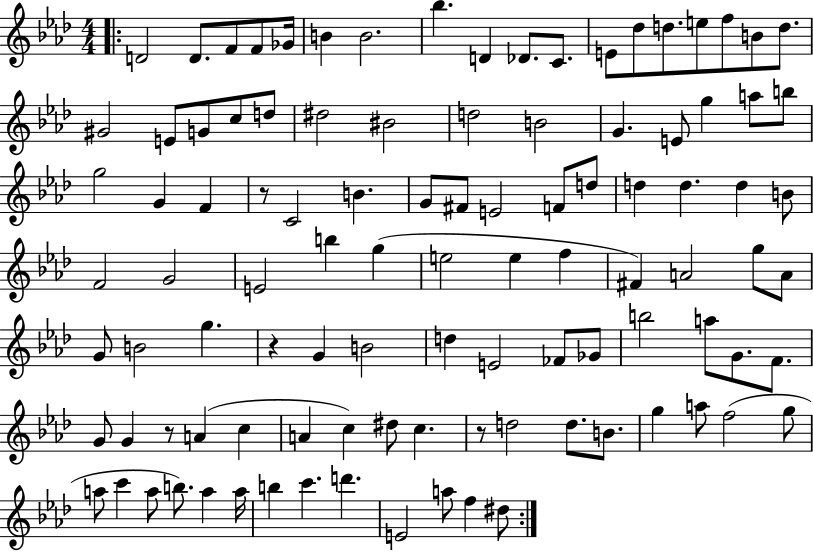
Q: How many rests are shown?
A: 4